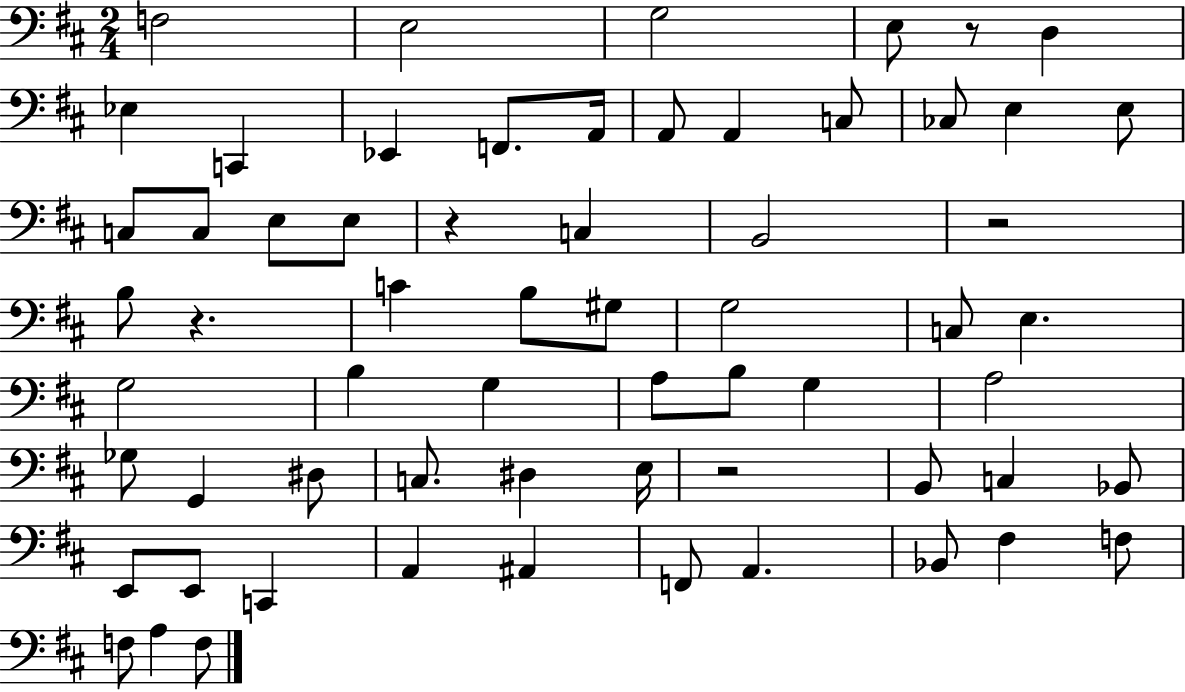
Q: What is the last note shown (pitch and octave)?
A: F3